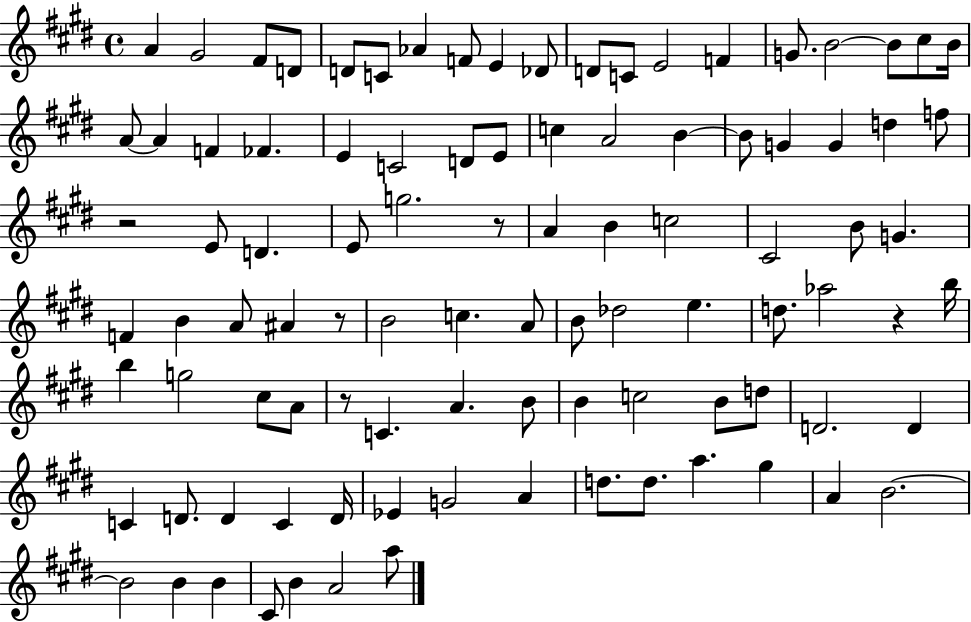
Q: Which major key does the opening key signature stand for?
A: E major